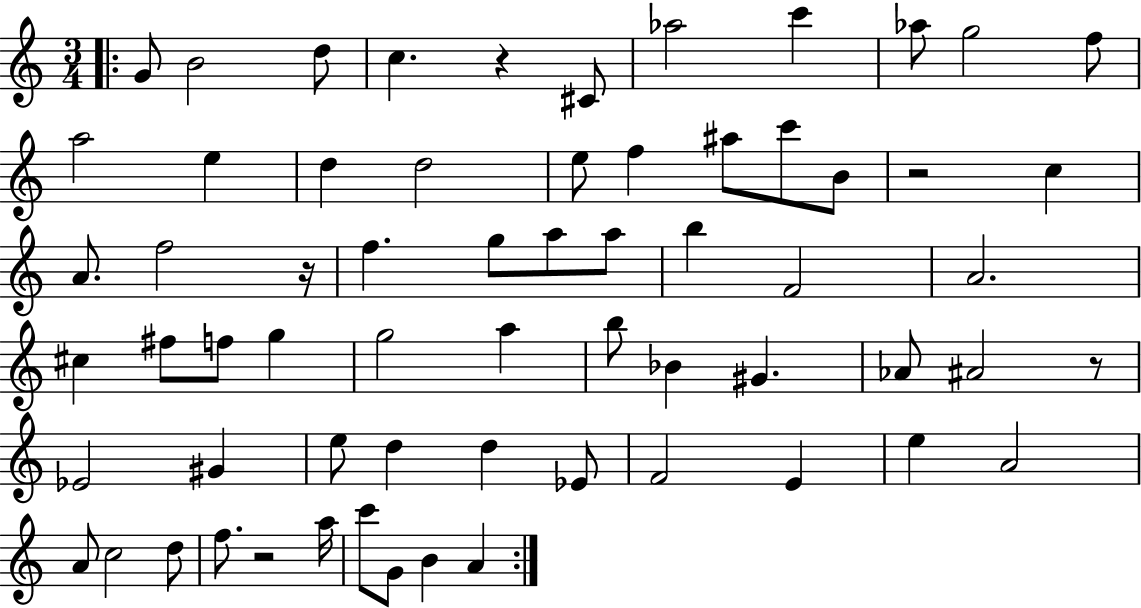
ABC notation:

X:1
T:
M:3/4
L:1/8
K:C
|: G B4 d | c3 z2 ^C | _a4 c'2 | _a g4 f |
a4 e2 | d2 d4 | e f2 ^a c' B | z4 c2 |
A3/2 f4 z/2 | f3 g a a | b2 F4 | A6 |
^c2 ^f =f g2 | g4 a2 | b _B2 ^G3 | _A ^A4 z |
_E4 ^G2 | e d2 d2 _E | F4 E2 | e2 A4 |
A c4 d | f3/2 z4 a/2 | c' G B2 A2 :|